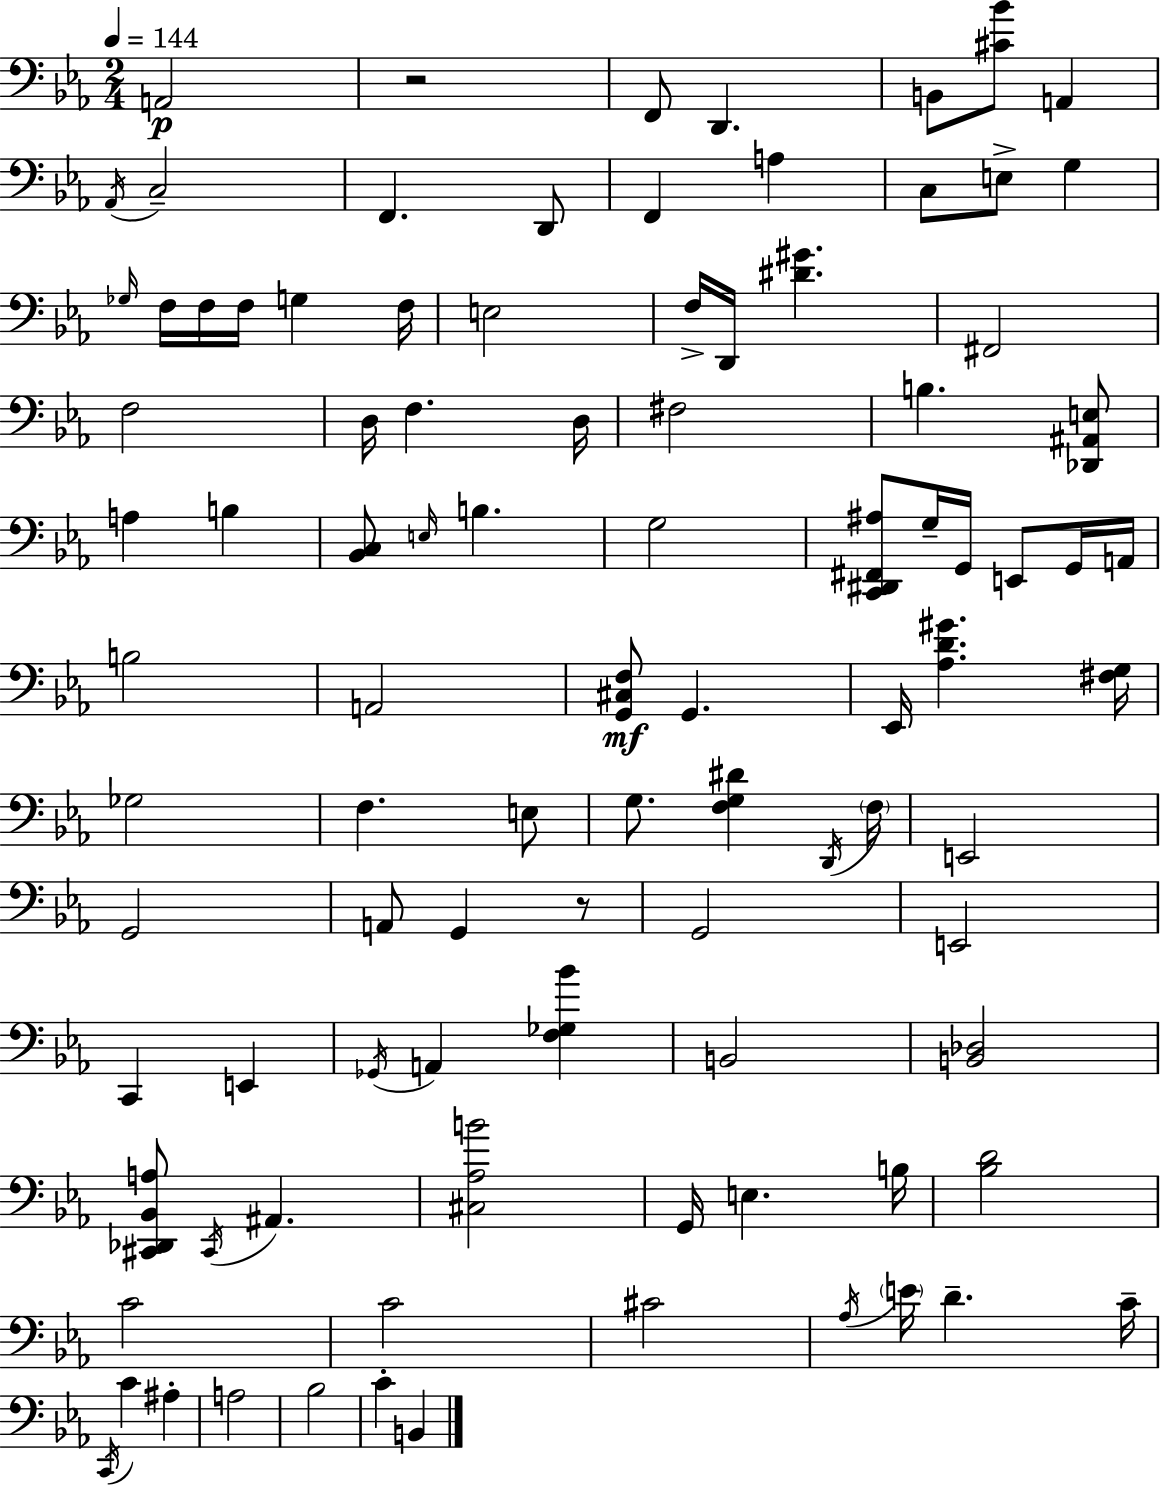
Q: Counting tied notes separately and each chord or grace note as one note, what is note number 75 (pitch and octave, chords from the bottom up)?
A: A#2